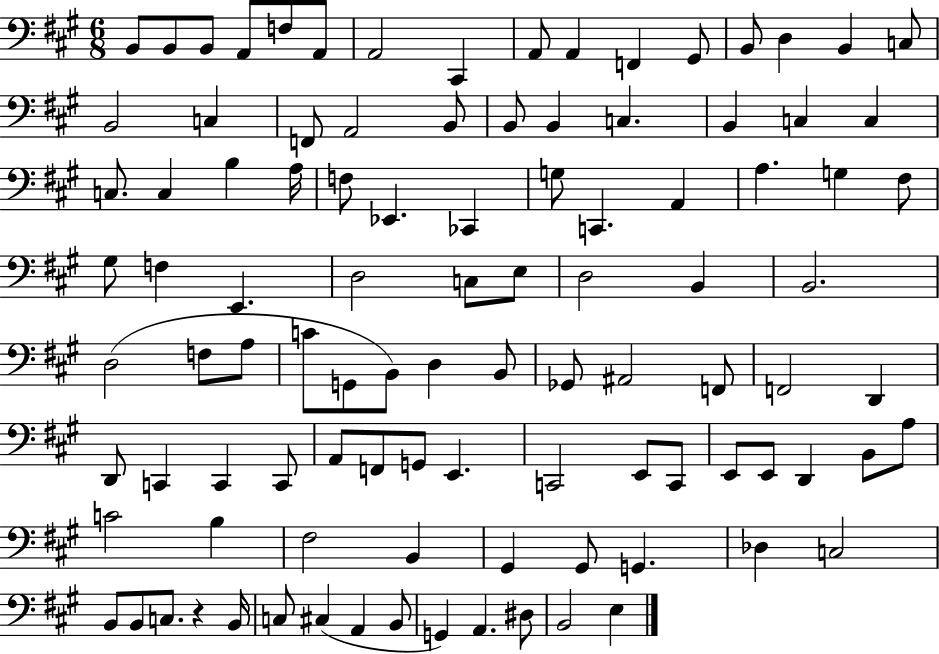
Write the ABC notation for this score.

X:1
T:
M:6/8
L:1/8
K:A clef=bass
B,, B,, B,, A,, =F, A,, | A,,4 C,,2 | A,, A,,2 =F,,2 G,, | B,, D,2 B,,2 =C, |
B,,4 =C,2 | =F,, A,,4 B,, | B,, B,,2 =C,3 | B,,2 =C,2 =C,2 |
=C,3/2 =C,2 B,2 A,/2 | =F, _E,,3 _C,,2 | =G, =C,,3 A,,2 | A,3 =G,2 F, |
G, =F,2 E,,3 | D,4 =C, E, | D,4 B,,2 | B,,6 |
(D,4 =F, A, | =C =G,, B,,) D,2 B,, | _G,, ^A,,4 =F,, | =F,,4 D,,2 |
D,, =C,,2 =C,,2 =C,, | A,, =F,, =G,, E,,3 | =C,,4 E,, =C,, | E,, E,, D,,2 B,, A, |
=C4 B,2 | F,4 B,,2 | G,,2 G,, =G,,3 | _D,2 =C,4 |
B,, B,, =C,3/2 z2 B,,/2 | =C, (^C,2 A,,2 B,, | =G,,2) A,,3 ^D, | B,,4 E,2 |]